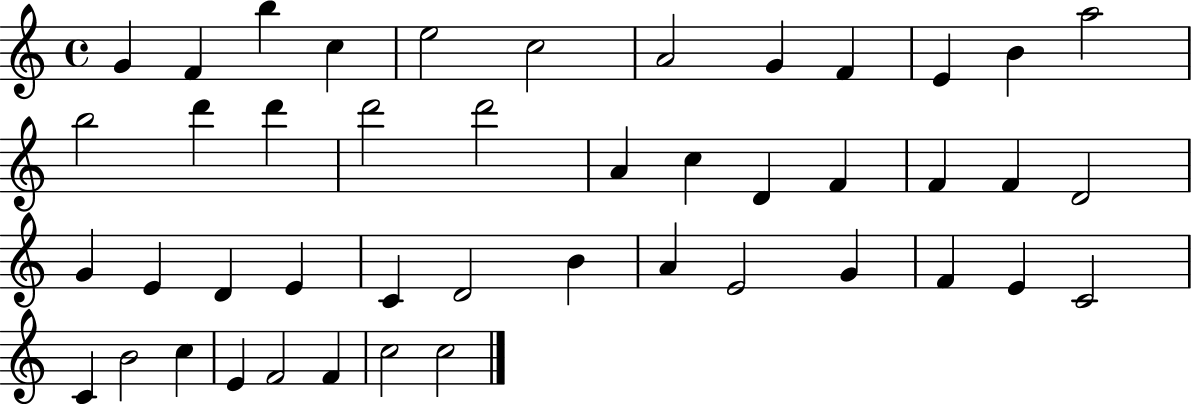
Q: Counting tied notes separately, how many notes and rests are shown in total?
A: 45